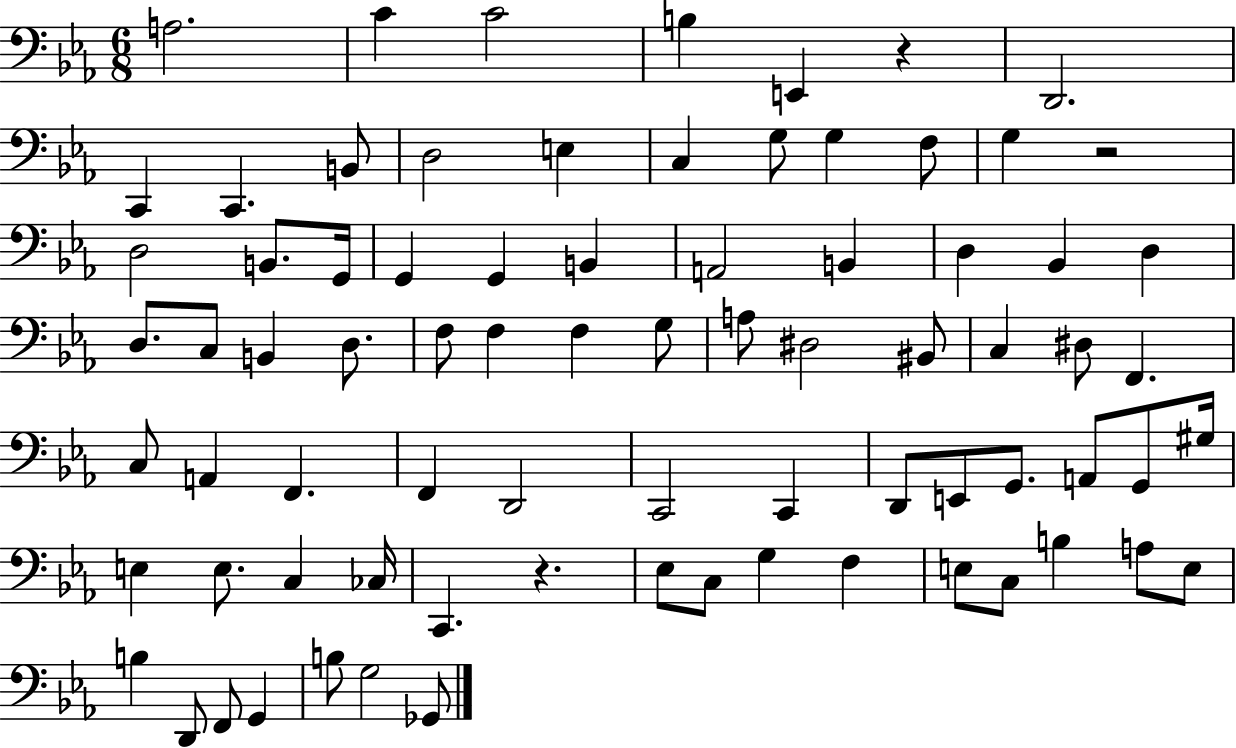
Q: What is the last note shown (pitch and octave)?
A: Gb2